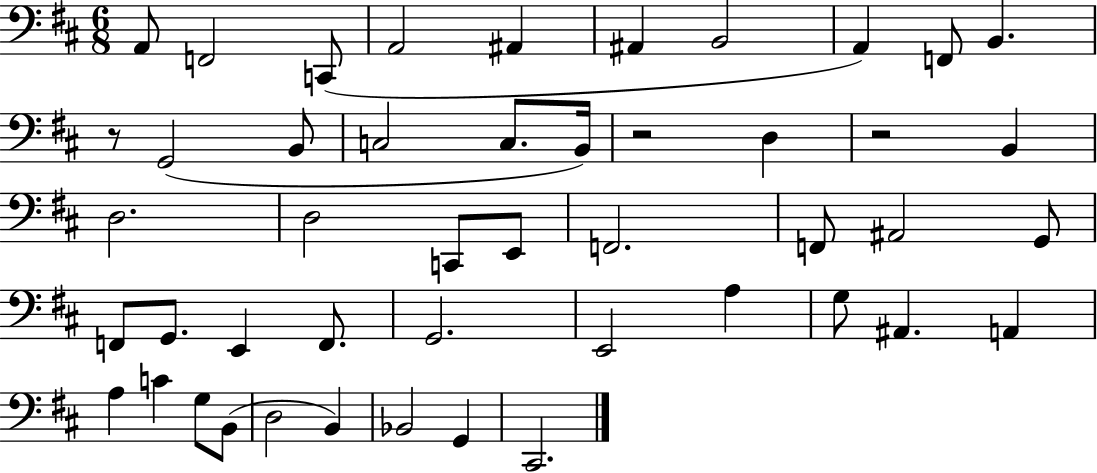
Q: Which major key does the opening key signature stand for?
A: D major